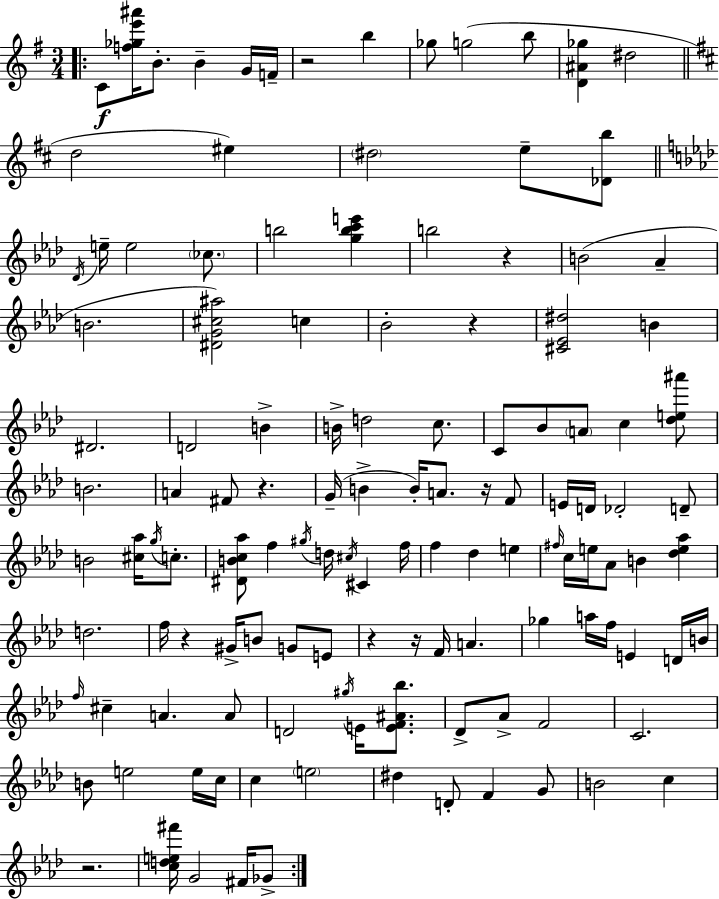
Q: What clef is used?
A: treble